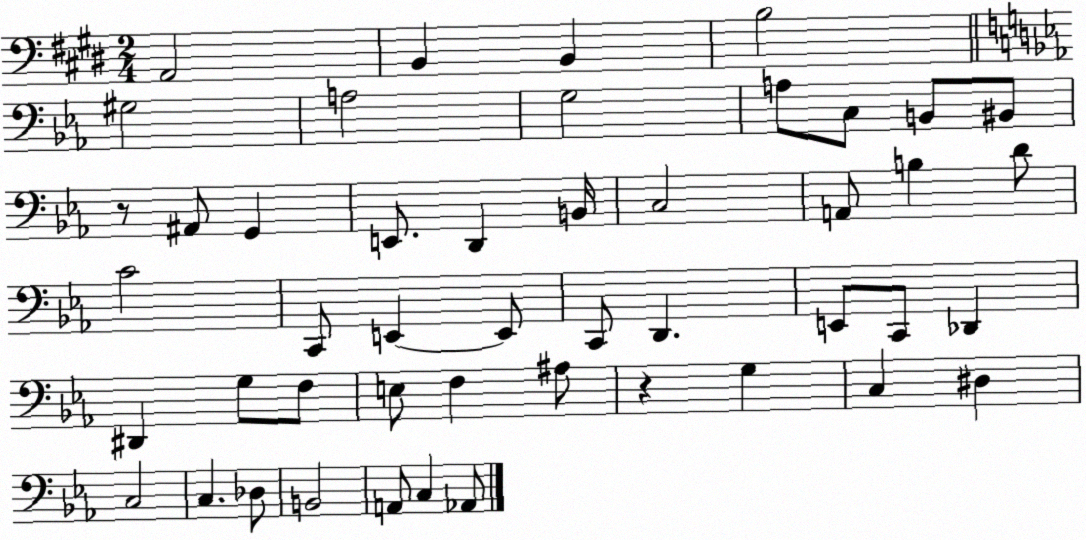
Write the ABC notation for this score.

X:1
T:
M:2/4
L:1/8
K:E clef=bass
A,,4 | B,,2 B,,2 | B,4 ||
K:Cm clef=bass
^G,4 | =A,4 | G,4 | =A, C, =B,, ^B,, |
z ^A,, G,,2 | =E,,3/2 D,,2 =B,,/2 | C,4 | =A,, =B,2 D |
C4 | C,, =E,,2- =E,, | C,, D,,3 | =E,, C,, _D,,2 |
^D,,2 G, F, | =E, F,2 ^A, | z2 G,2 | C,2 ^D,2 |
C,4 | C,3 _D, | =B,,4 | =A,, C,2 _A,, |]